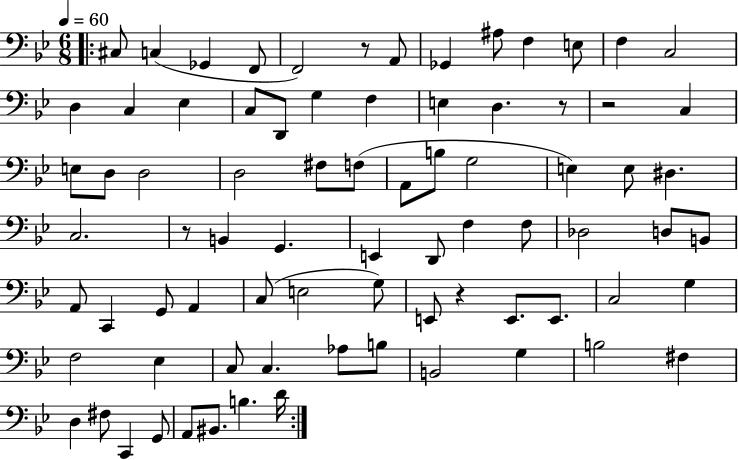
{
  \clef bass
  \numericTimeSignature
  \time 6/8
  \key bes \major
  \tempo 4 = 60
  \repeat volta 2 { \bar ".|:" cis8 c4( ges,4 f,8 | f,2) r8 a,8 | ges,4 ais8 f4 e8 | f4 c2 | \break d4 c4 ees4 | c8 d,8 g4 f4 | e4 d4. r8 | r2 c4 | \break e8 d8 d2 | d2 fis8 f8( | a,8 b8 g2 | e4) e8 dis4. | \break c2. | r8 b,4 g,4. | e,4 d,8 f4 f8 | des2 d8 b,8 | \break a,8 c,4 g,8 a,4 | c8( e2 g8) | e,8 r4 e,8. e,8. | c2 g4 | \break f2 ees4 | c8 c4. aes8 b8 | b,2 g4 | b2 fis4 | \break d4 fis8 c,4 g,8 | a,8 bis,8. b4. d'16 | }
}